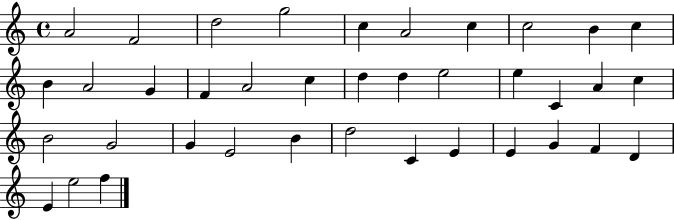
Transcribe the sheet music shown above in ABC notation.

X:1
T:
M:C
L:1/8
K:C
A4 F4 | d4 g4 | c2 A4 c2 | c4 B2 c2 |
B2 A4 G2 | F2 A4 c2 | d2 d2 e4 | e2 C2 A2 c2 |
B4 G4 | G2 E4 B2 | d4 C2 E2 | E2 G2 F2 D2 |
E2 e4 f2 |]